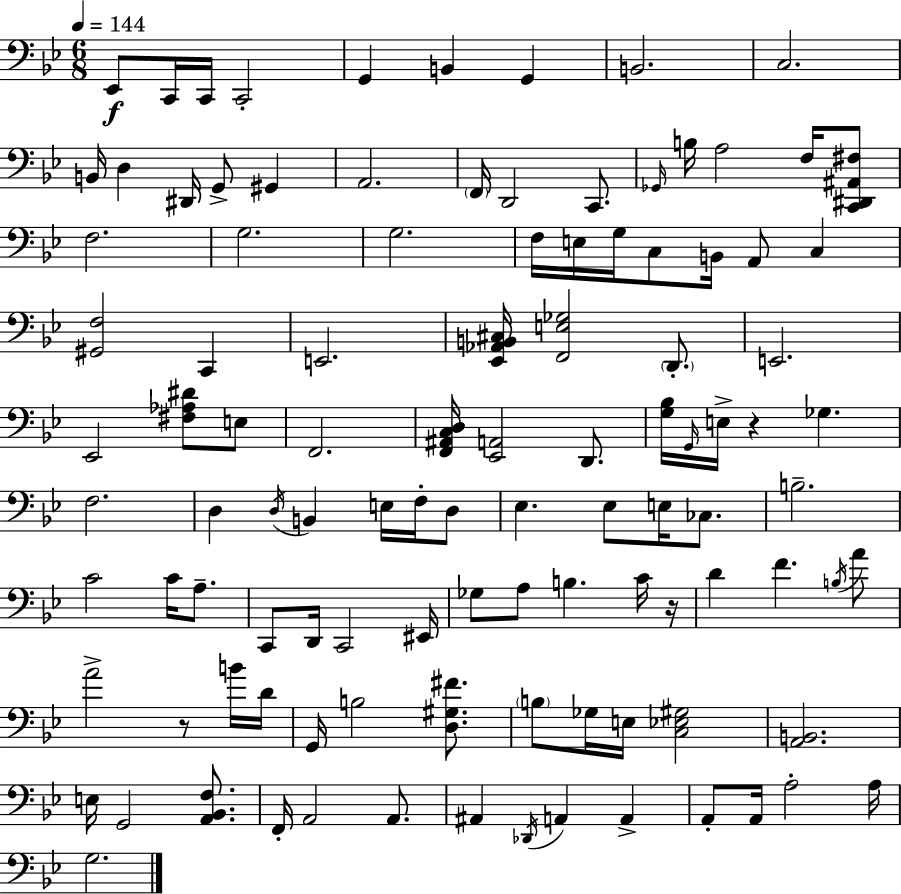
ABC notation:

X:1
T:
M:6/8
L:1/8
Q:1/4=144
K:Bb clef=bass
!f!E,, C,,/2 C,,/2 .C,,4 | G,,2 =B,,2 G,,2 | =B,,6 | C,6 |
=B,,/2 D,2 ^D,,/2 !accent!G,, ^G,,2 | A,,6 | F,,/2 D,,4 C,,3/2 | {_G,,/2} =B,/2 A,4 F,/2 [C,,^D,,^A,,^F,] |
F,6 | G,6 | G,6 | F,/2 =E,/2 G,/2 C, =B,,/2 A,, C,2 |
[^G,,F,]4 C,,2 | =E,,6 | [E,,_A,,=B,,^C,]/2 [F,,=E,_G,]4 .D,,3/2 | =E,,6 |
E,,4 [^F,_A,^D] =E, | F,,6 | [F,,^A,,C,D,]/2 [E,,=A,,]4 D,,3/2 | [G,B,]/2 {G,,/2} !accent!=E,/2 z2 _G,3 |
F,6 | D,2 {/D,/2} =B,,2 =E,/2 .F,/2 D, | E,3 E, =E,/2 _C,3/2 | !tenuto!=B,6 |
C4 C/2 !tenuto!A,3/2 | C,, D,,/2 C,,4 ^E,,/2 | _G, A, =B,3 C/2 z/2 | D2 F3 {/=B,/2} A |
!accent!A4 z =B/2 D/2 | G,,/2 =B,4 [D,^G,^F]3/2 | =B, _G,/2 =E,/2 [C,_E,^G,]4 | [A,,=B,,]6 |
=E,/2 G,,4 [A,,B,,F,]3/2 | .F,,/2 A,,4 A,,3/2 | ^A,,2 {/_D,,/2} =A,,2 !accent!=A,,2 | .A,, A,,/2 .A,4 A,/2 |
G,6 |]